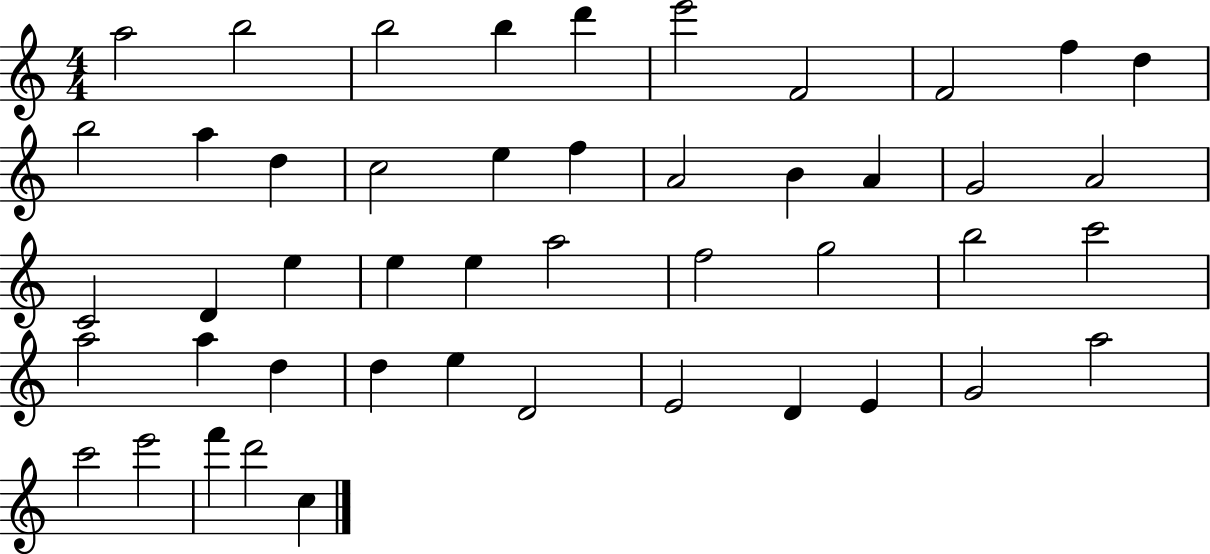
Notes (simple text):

A5/h B5/h B5/h B5/q D6/q E6/h F4/h F4/h F5/q D5/q B5/h A5/q D5/q C5/h E5/q F5/q A4/h B4/q A4/q G4/h A4/h C4/h D4/q E5/q E5/q E5/q A5/h F5/h G5/h B5/h C6/h A5/h A5/q D5/q D5/q E5/q D4/h E4/h D4/q E4/q G4/h A5/h C6/h E6/h F6/q D6/h C5/q